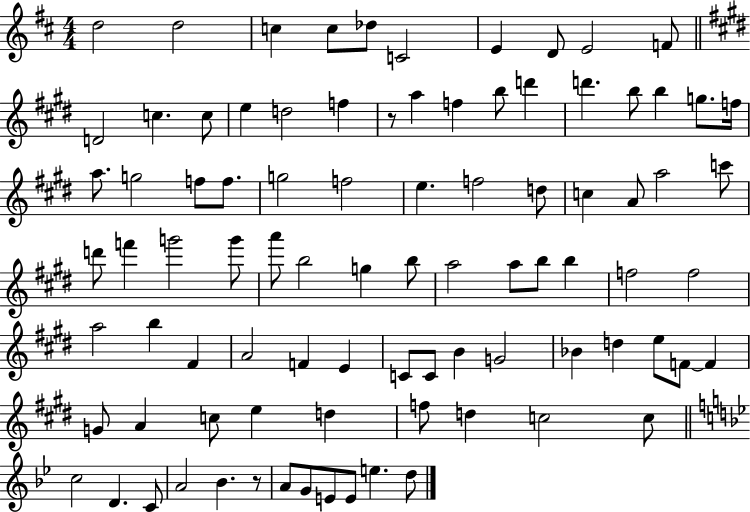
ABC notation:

X:1
T:
M:4/4
L:1/8
K:D
d4 d4 | =c2 =c _d =C4 | E2 D E4 =F ||
K:E
=D4 =c3 =c | e2 =d4 =f2 | z a2 =f2 b =d'2 | =d'3 b b2 =g3/2 =f/2 |
a3/2 =g4 =f =f3/2 | =g4 =f4 | e3 =f4 =d | =c2 A a4 =c' |
=d' =f'2 =g'4 =g' | a' b4 =g2 b | a4 a b b2 | =f4 =f4 |
a4 b2 F2 | A4 =F2 E2 | =C =C B2 =G4 | _B2 =d2 e =F- =F2 |
=G A2 =c e2 =d2 | =f =d2 =c4 =c ||
K:Gm
c4 D3 C | A4 B3 z | A G =E =E =e3 d |]